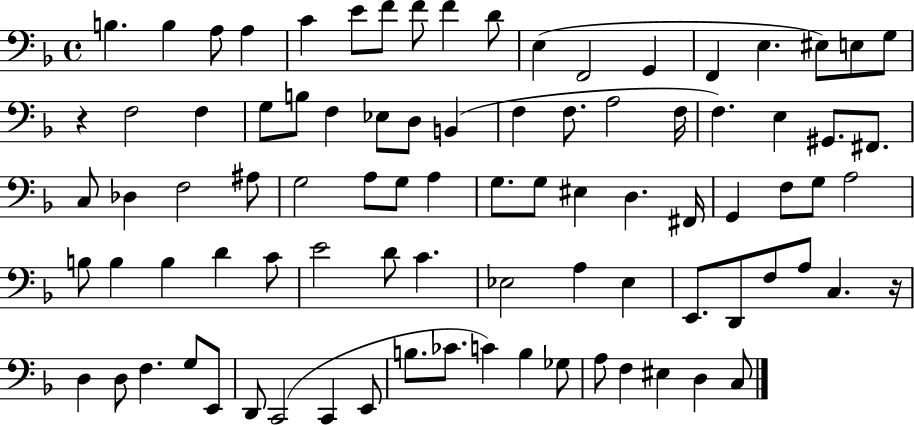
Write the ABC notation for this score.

X:1
T:
M:C
L:1/8
K:F clef=bass
=B,3 =B,2 A, A,2 | C2 E F F F2 D | (E,2 F,,4 G,,2 | F,,2 E,3 ^E,) =E, G, |
z2 F,4 F,2 | G, =B, F,2 _E, D, (=B,,2 | F,2 F,3/2 A,4 F,/2 | F,3) E,2 ^G,,3/2 ^F,,3/2 |
C, _D,2 F,4 ^A, | G,4 A, G, A,2 | G,3/2 G, ^E,2 D,3 ^F,,/2 | G,,2 F, G, A,4 |
=B, =B,2 =B,2 D2 C | E4 D C3 | _E,4 A,2 _E,2 | E,,3/2 D,, F, A, C,3 z/2 |
D,2 D, F,3 G, E,, | D,, (C,,4 C,,2 E,, | =B,3/2 _C3/2 =C2) =B,2 _G, | A, F,2 ^E,2 D,2 C, |]